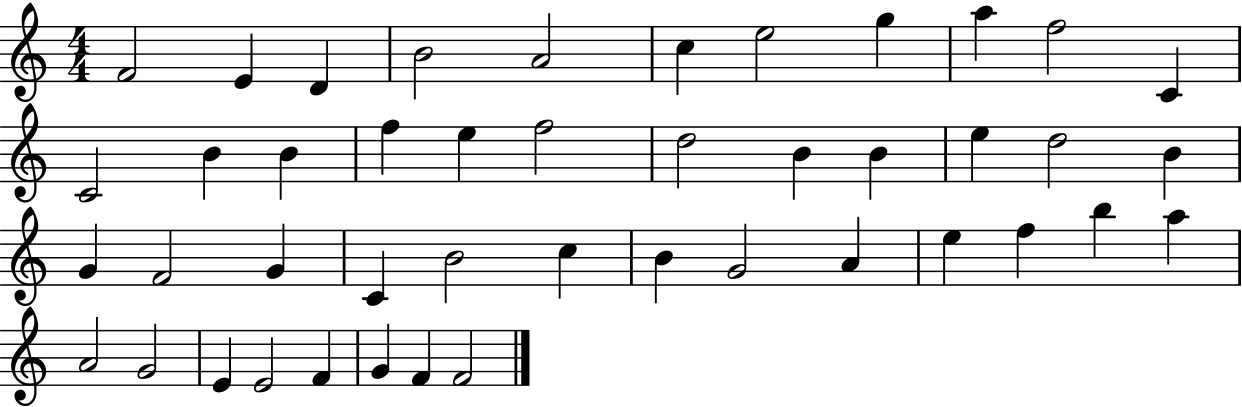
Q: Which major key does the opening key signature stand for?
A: C major